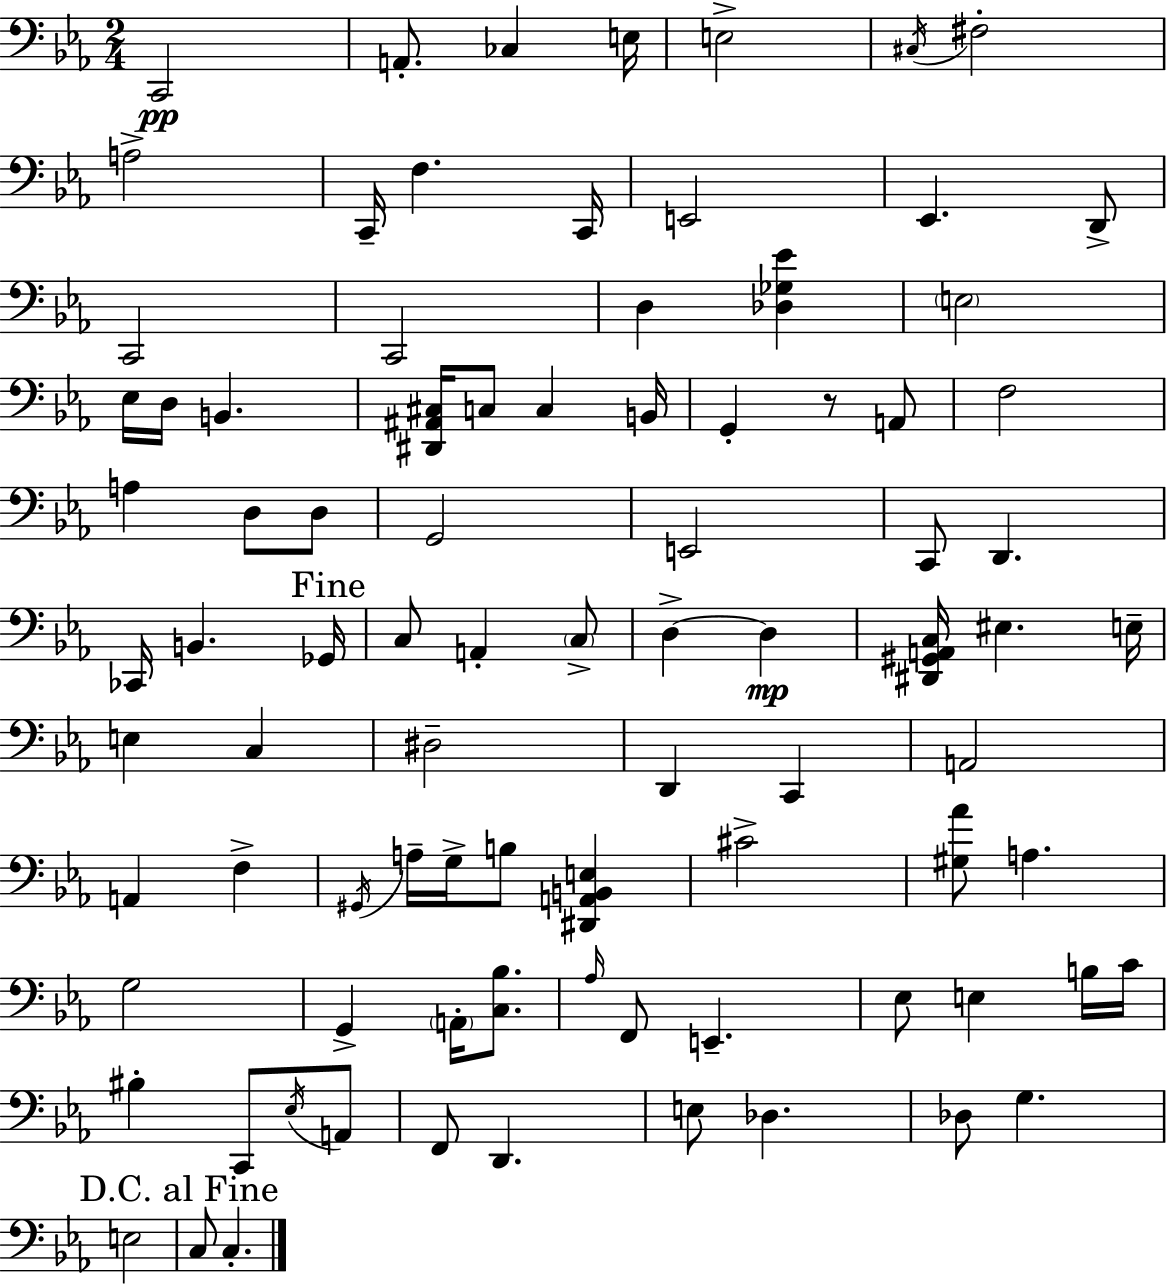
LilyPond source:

{
  \clef bass
  \numericTimeSignature
  \time 2/4
  \key c \minor
  c,2\pp | a,8.-. ces4 e16 | e2-> | \acciaccatura { cis16 } fis2-. | \break a2-> | c,16-- f4. c,16 | e,2 | ees,4. d,8-> | \break c,2 | c,2 | d4 <des ges ees'>4 | \parenthesize e2 | \break ees16 d16 b,4. | <dis, ais, cis>16 c8 c4 b,16 | g,4-. r8 a,8 | f2 | \break a4 d8 d8 | g,2 | e,2 | c,8 d,4. | \break ces,16 b,4. ges,16 | \once \override Score.RehearsalMark.break-visibility = #begin-of-line-invisible \once \override Score.RehearsalMark.self-alignment-X = #RIGHT \mark "Fine" c8 a,4-. \parenthesize c8-> | d4->~ d4\mp | <dis, gis, a, c>16 eis4. e16-- | \break e4 c4 | dis2-- | d,4 c,4 | a,2 | \break a,4 f4-> | \acciaccatura { gis,16 } a16-- g16-> b8 <dis, a, b, e>4 | cis'2-> | <gis aes'>8 a4. | \break g2 | g,4-> \parenthesize a,16-. <c bes>8. | \grace { aes16 } f,8 e,4.-- | ees8 e4 b16 c'16 | \break bis4-. c,8 \acciaccatura { ees16 } a,8 | f,8 d,4. | e8 des4. | des8 g4. | \break e2 | c8 c4.-. | \once \override Score.RehearsalMark.break-visibility = #begin-of-line-invisible \once \override Score.RehearsalMark.self-alignment-X = #RIGHT \mark "D.C. al Fine" \bar "|."
}